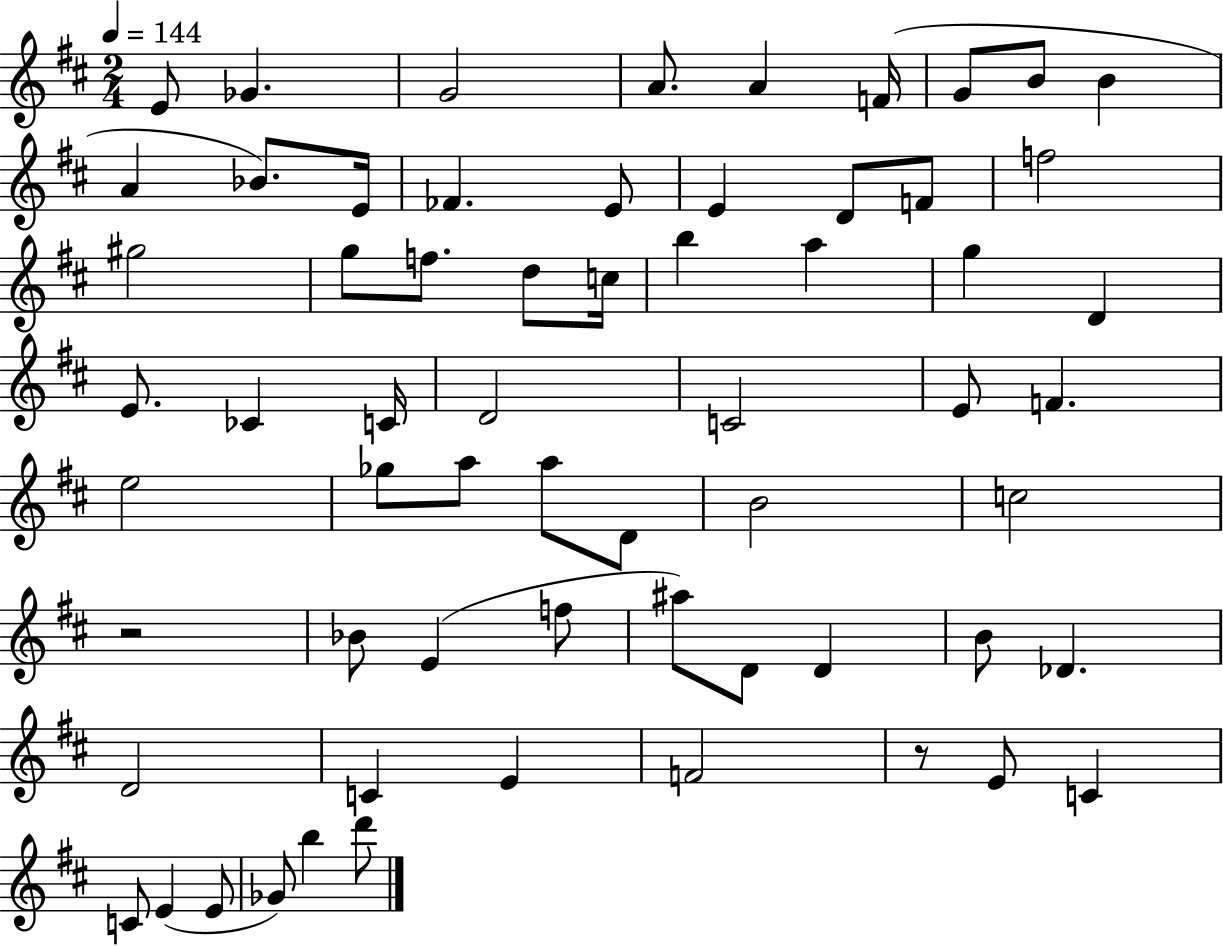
X:1
T:
M:2/4
L:1/8
Q:1/4=144
K:D
E _G3 | G4 | A3/2 A2 (=F/2 | G B B2 |
A2 _B3/2) E/2 | _F3 E | E2 D =F | =f4 |
^g4 | g =f3/2 d =c/2 | b2 a2 | g2 D2 |
E3/2 _C2 =C/2 | D4 | =C4 | E =F3 |
e4 | _g a a D | B4 | =c4 |
z4 | _B (E2 =f | ^a) D D2 | B _D3 |
D4 | =C2 E2 | =F4 | z E =C2 |
=C (E2 E | _G) b2 d' |]